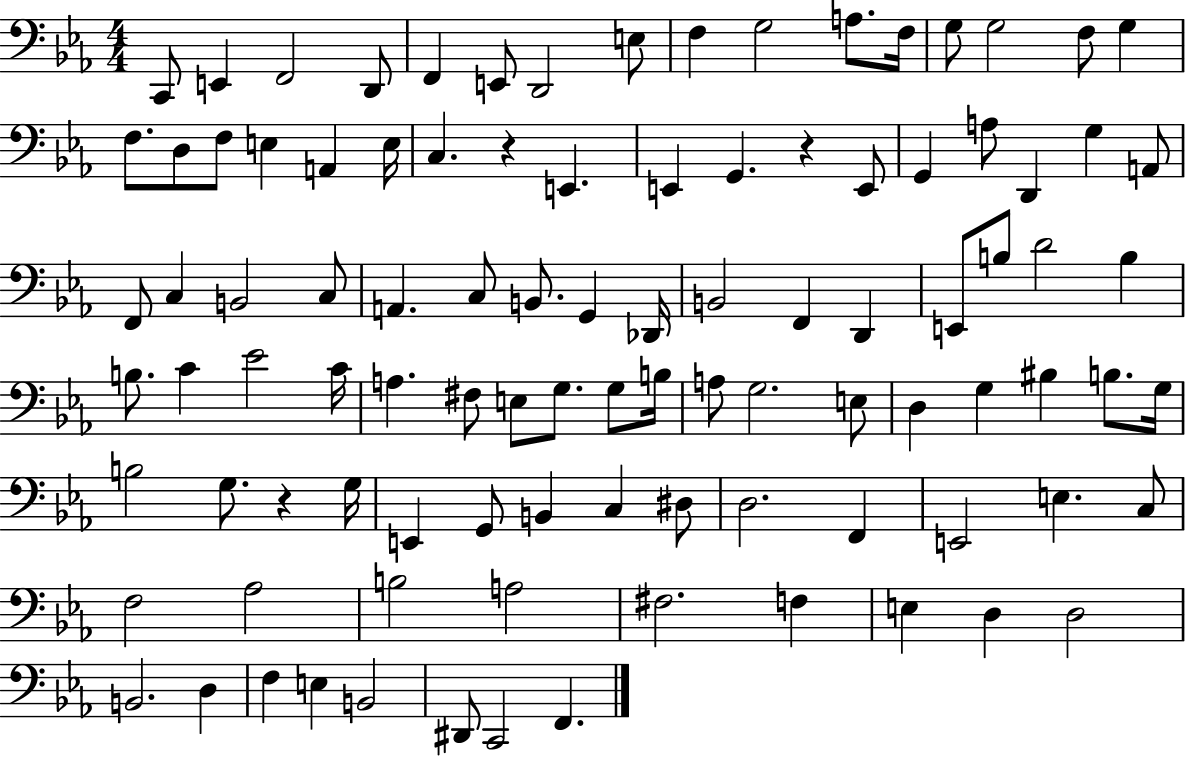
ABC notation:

X:1
T:
M:4/4
L:1/8
K:Eb clef=bass
C,, =E,,2 F,,4 D,, | F,,2 =E,, D,,4 =E, | F,2 G,4 =A,3/2 F,/2 | G, G,4 F, G,2 |
F,3/2 D, F, =E,2 =A,,2 =E,/2 | C,3 z2 =E,,3 | =E,,2 G,,3 z2 =E,, | G,,2 =A, D,,2 G,2 =A,, |
F,, C,2 =B,,4 C, | =A,,3 C, =B,,3/2 G,,2 _D,,/2 | =B,,4 F,,2 D,,2 | =E,, =B, D4 =B,2 |
=B,3/2 C2 E4 C/2 | =A,3 ^F, =E, G,3/2 G, =B,/2 | =A, G,6 =E, | D,2 G,2 ^B,2 =B,3/2 G,/2 |
=B,4 G,3/2 z2 G,/2 | =E,,2 G,, =B,,2 C,2 ^D, | D,6 F,,2 | =E,,4 =E,3 C, |
F,4 A,4 | =B,4 =A,4 | ^F,6 =F,2 | =E,2 D,2 D,4 |
=B,,6 D,2 | F,2 =E,2 =B,,4 | ^D,, C,,4 F,,3 |]